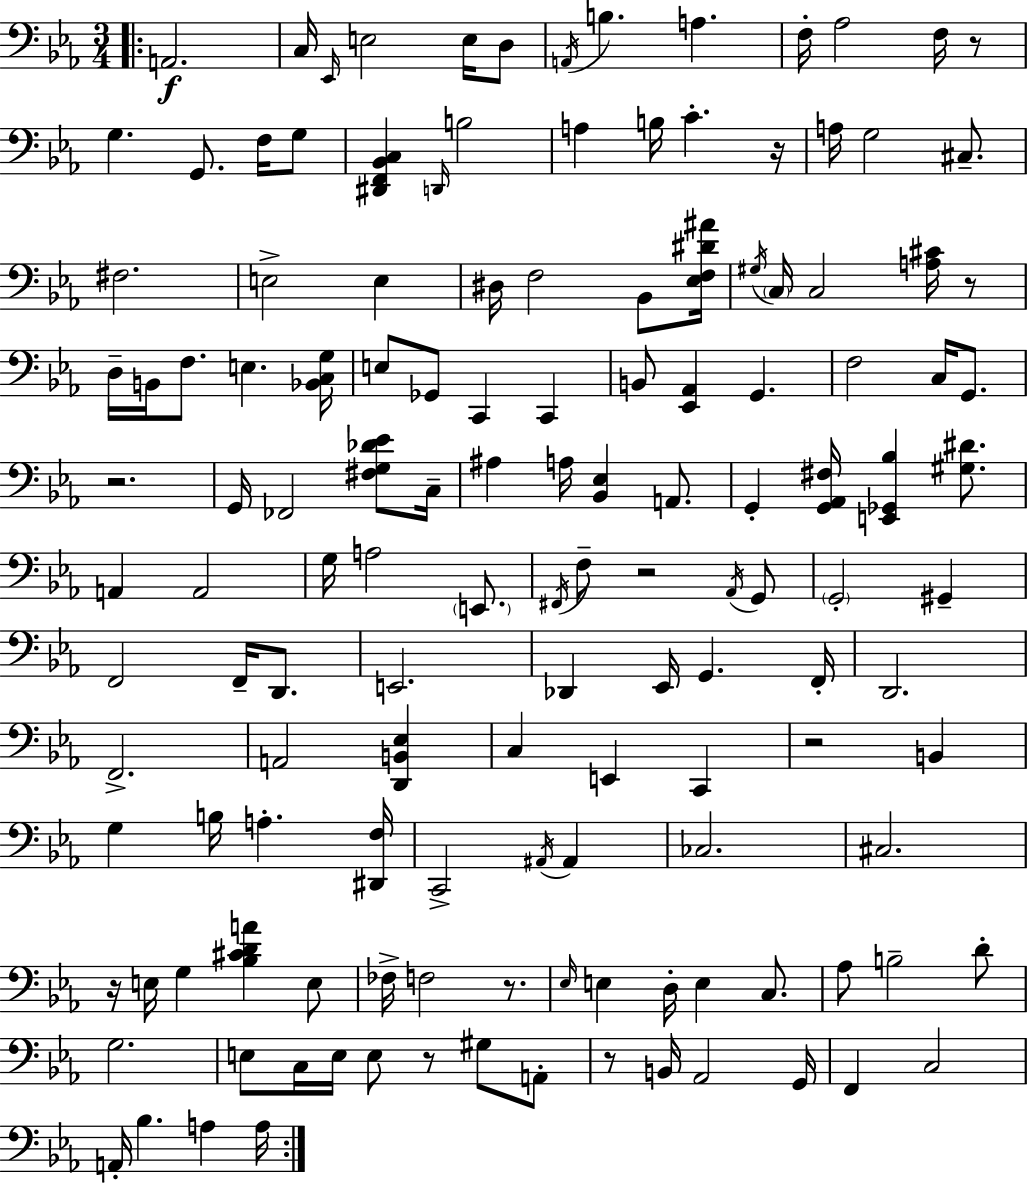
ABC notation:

X:1
T:
M:3/4
L:1/8
K:Cm clef=bass
|: !f!=A,,6 | C,/2 {E,,/2} =E,4 =E,/2 D, | {/=A,,/2} =B,3 =A,3 | .F,/2 A,4 F,/2 z |
G,3 G,,3/2 F,/2 G, | [^D,,F,,B,,C,]2 {=D,,/2} =B,4 | =A,2 =B,/2 .C3 z/2 | =A,/2 G,4 !tenuto!^C,3/2 |
^F,6 | !accent!=E,4 =E,2 | ^D,/2 F,4 B,, [E,F,^D^A]/2 | {/^G,/2} C,/2 C,4 [=A,^C]/2 z |
!tenuto!D,/2 =B,,/2 F,3/2 =E,3 [_B,,C,G,]/2 | =E, _G,, C,,2 C,,2 | =B,, [E,,A,,]2 G,,3 | F,4 C,/2 G,,3/2 |
z6 | G,,/2 _F,,4 [^F,G,_DE] !tenuto!C,/2 | ^A,2 =A,/2 [B,,E,]2 =A,,3/2 | .G,,2 [G,,A,,^F,]/2 [=E,,_G,,B,]2 [^G,^D]3/2 |
=A,,2 =A,,4 | G,/2 =A,4 =E,,3/2 | {/^F,,/2} !tenuto!=F, z4 {/A,,/2} G,, | .G,,4 !tenuto!^G,,2 |
F,,4 !tenuto!F,,/2 D,,3/2 | =E,,6 | _D,,2 E,,/2 G,,3 .F,,/2 | D,,6 |
!accent!F,,6 | =A,,4 [D,,=B,,E,]2 | C,2 =E,,2 C,,2 | z4 =B,,2 |
G,2 =B,/2 .=A,3 [^D,,F,]/2 | !accent!C,,4 {/^A,,/2} ^A,,2 | _C,6 | ^C,6 |
z/2 =E,/2 G,2 [B,^CD=A]2 =E, | !accent!_F,/2 =F,4 z3/2 | {E,/2} =E,2 .D,/2 =E,2 C,3/2 | A, !tenuto!=B,4 .D |
G,6 | =E, C,/2 =E,/2 =E, z ^G, .=A,, | z =B,,/2 A,,4 G,,/2 | F,,2 C,4 |
.=A,,/2 B,3 =A,2 =A,/2 :|